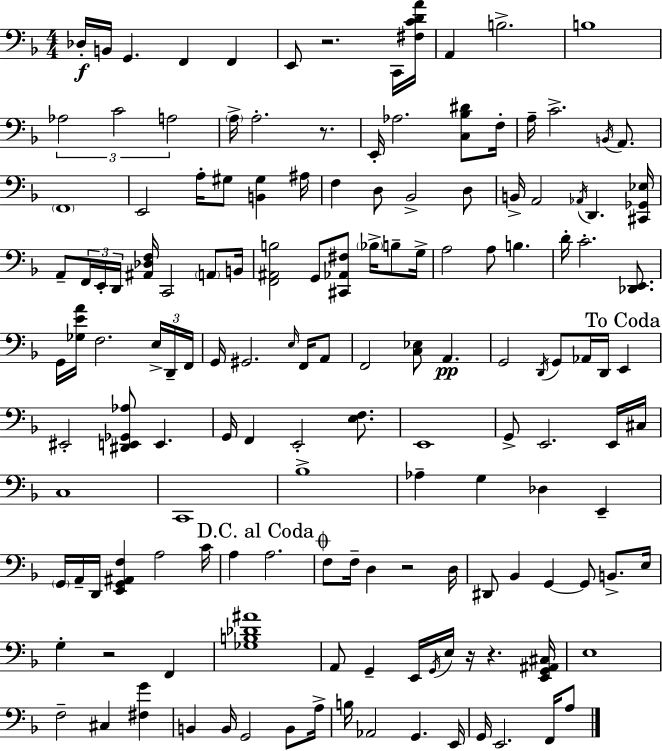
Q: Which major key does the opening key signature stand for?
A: F major